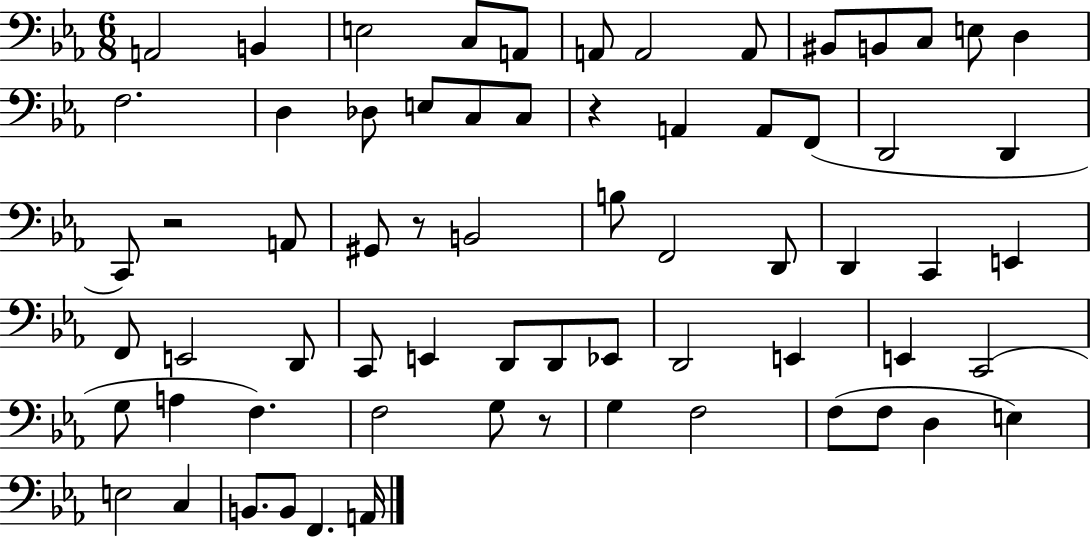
{
  \clef bass
  \numericTimeSignature
  \time 6/8
  \key ees \major
  a,2 b,4 | e2 c8 a,8 | a,8 a,2 a,8 | bis,8 b,8 c8 e8 d4 | \break f2. | d4 des8 e8 c8 c8 | r4 a,4 a,8 f,8( | d,2 d,4 | \break c,8) r2 a,8 | gis,8 r8 b,2 | b8 f,2 d,8 | d,4 c,4 e,4 | \break f,8 e,2 d,8 | c,8 e,4 d,8 d,8 ees,8 | d,2 e,4 | e,4 c,2( | \break g8 a4 f4.) | f2 g8 r8 | g4 f2 | f8( f8 d4 e4) | \break e2 c4 | b,8. b,8 f,4. a,16 | \bar "|."
}